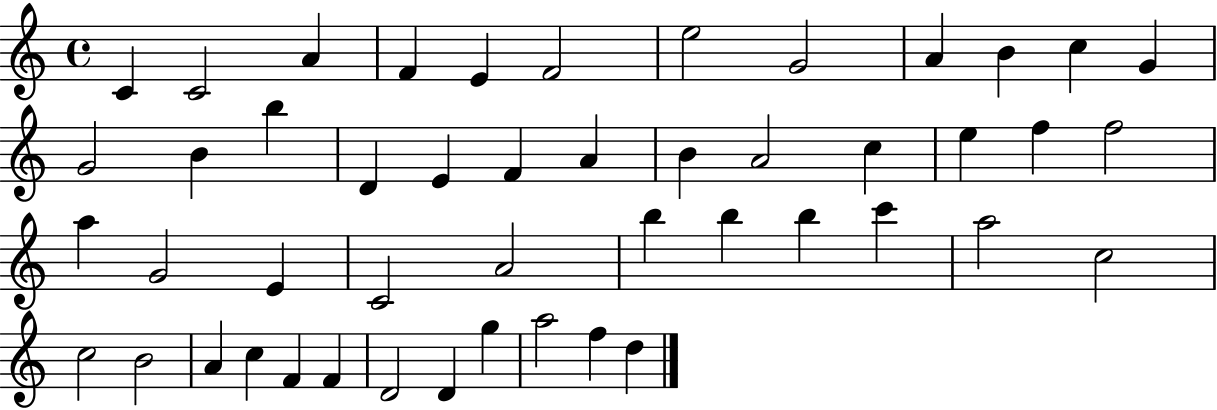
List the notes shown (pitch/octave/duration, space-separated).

C4/q C4/h A4/q F4/q E4/q F4/h E5/h G4/h A4/q B4/q C5/q G4/q G4/h B4/q B5/q D4/q E4/q F4/q A4/q B4/q A4/h C5/q E5/q F5/q F5/h A5/q G4/h E4/q C4/h A4/h B5/q B5/q B5/q C6/q A5/h C5/h C5/h B4/h A4/q C5/q F4/q F4/q D4/h D4/q G5/q A5/h F5/q D5/q